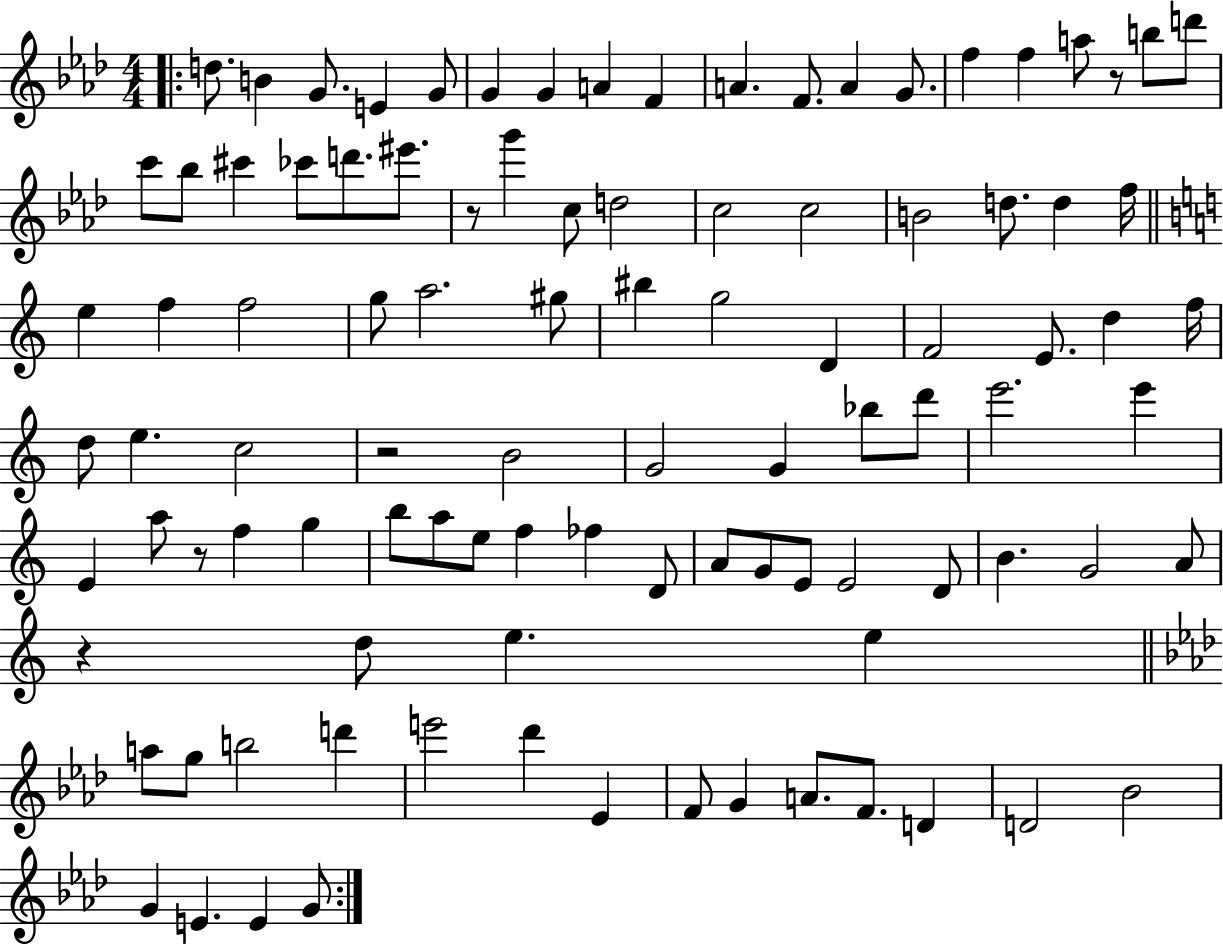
{
  \clef treble
  \numericTimeSignature
  \time 4/4
  \key aes \major
  \repeat volta 2 { \bar ".|:" d''8. b'4 g'8. e'4 g'8 | g'4 g'4 a'4 f'4 | a'4. f'8. a'4 g'8. | f''4 f''4 a''8 r8 b''8 d'''8 | \break c'''8 bes''8 cis'''4 ces'''8 d'''8. eis'''8. | r8 g'''4 c''8 d''2 | c''2 c''2 | b'2 d''8. d''4 f''16 | \break \bar "||" \break \key a \minor e''4 f''4 f''2 | g''8 a''2. gis''8 | bis''4 g''2 d'4 | f'2 e'8. d''4 f''16 | \break d''8 e''4. c''2 | r2 b'2 | g'2 g'4 bes''8 d'''8 | e'''2. e'''4 | \break e'4 a''8 r8 f''4 g''4 | b''8 a''8 e''8 f''4 fes''4 d'8 | a'8 g'8 e'8 e'2 d'8 | b'4. g'2 a'8 | \break r4 d''8 e''4. e''4 | \bar "||" \break \key f \minor a''8 g''8 b''2 d'''4 | e'''2 des'''4 ees'4 | f'8 g'4 a'8. f'8. d'4 | d'2 bes'2 | \break g'4 e'4. e'4 g'8 | }
}